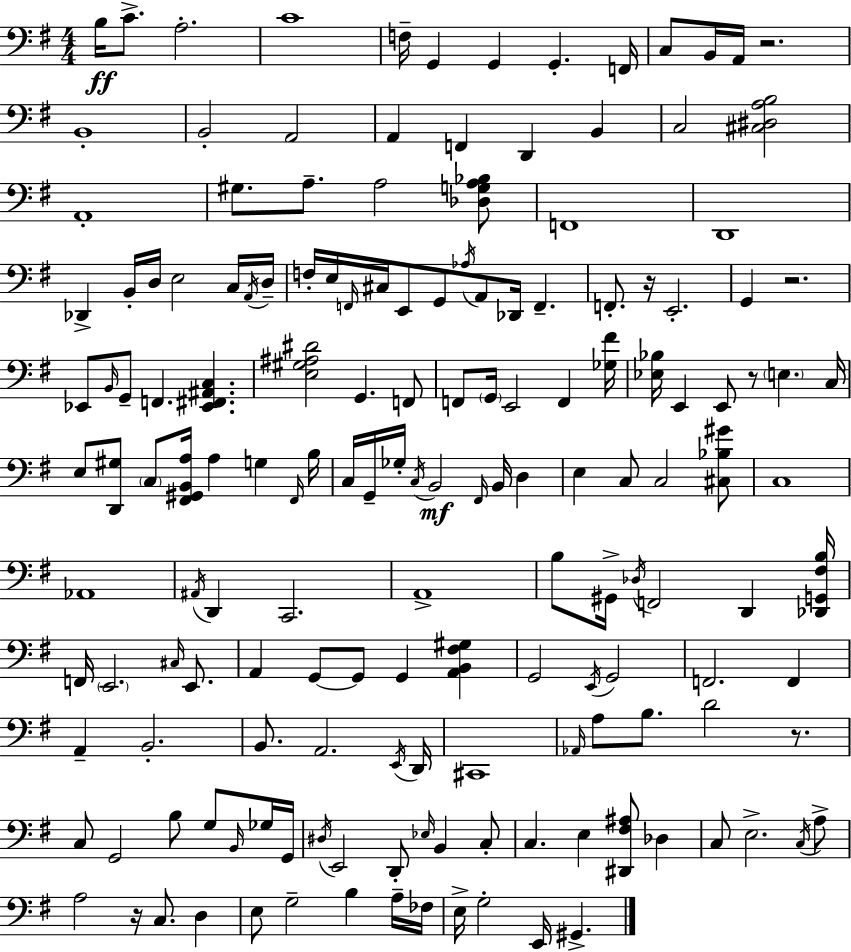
{
  \clef bass
  \numericTimeSignature
  \time 4/4
  \key g \major
  b16\ff c'8.-> a2.-. | c'1 | f16-- g,4 g,4 g,4.-. f,16 | c8 b,16 a,16 r2. | \break b,1-. | b,2-. a,2 | a,4 f,4 d,4 b,4 | c2 <cis dis a b>2 | \break a,1-. | gis8. a8.-- a2 <des g a bes>8 | f,1 | d,1 | \break des,4-> b,16-. d16 e2 c16 \acciaccatura { a,16 } d16-- | f16-. e16 \grace { f,16 } cis16 e,8 g,8 \acciaccatura { aes16 } a,8 des,16 f,4.-- | f,8.-. r16 e,2.-. | g,4 r2. | \break ees,8 \grace { b,16 } g,8-- f,4. <ees, fis, ais, c>4. | <e gis ais dis'>2 g,4. f,8 | f,8 \parenthesize g,16 e,2 f,4 <ges fis'>16 | <ees bes>16 e,4 e,8 r8 \parenthesize e4. c16 | \break e8 <d, gis>8 \parenthesize c8 <fis, gis, b, a>16 a4 g4 \grace { fis,16 } b16 | c16 g,16-- ges16-. \acciaccatura { c16 }\mf b,2 \grace { fis,16 } b,16 d4 | e4 c8 c2 <cis bes gis'>8 | c1 | \break aes,1 | \acciaccatura { ais,16 } d,4 c,2. | a,1-> | b8 gis,16-> \acciaccatura { des16 } f,2 d,4 <des, g, fis b>16 | \break f,16 \parenthesize e,2. \grace { cis16 } e,8. | a,4 g,8~ g,8 g,4 <a, b, fis gis>4 | g,2 \acciaccatura { e,16 } g,2 | f,2. f,4 | \break a,4-- b,2.-. | b,8. a,2. \acciaccatura { e,16 } d,16 | cis,1 | \grace { aes,16 } a8 b8. d'2 r8. | \break c8 g,2 b8 g8 \grace { b,16 } ges16 g,16 | \acciaccatura { dis16 } e,2 d,8-. \grace { ees16 } b,4 c8-. | c4. e4 <dis, fis ais>8 des4 | c8 e2.-> \acciaccatura { c16 } a8-> | \break a2 r16 c8. d4 | e8 g2-- b4 a16-- fes16 | e16-> g2-. e,16 gis,4.-> | \bar "|."
}